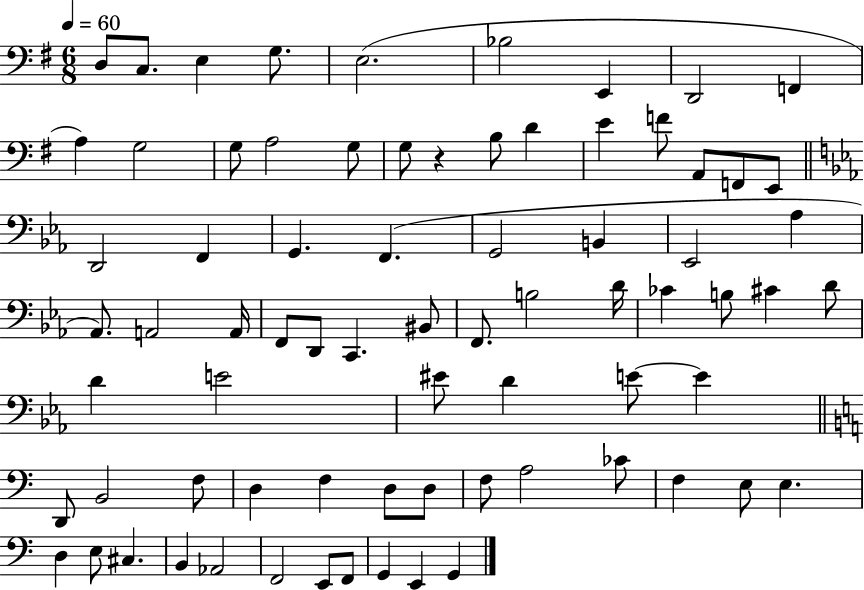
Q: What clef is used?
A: bass